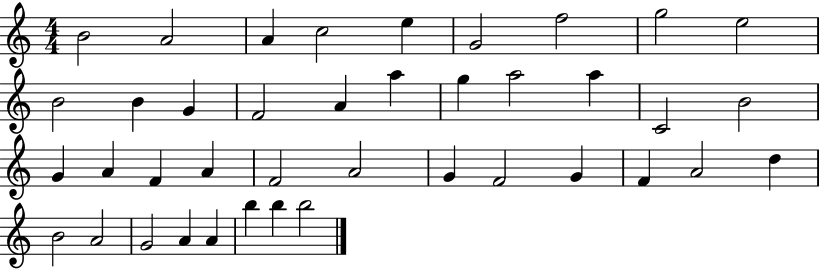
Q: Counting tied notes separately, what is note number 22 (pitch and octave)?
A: A4